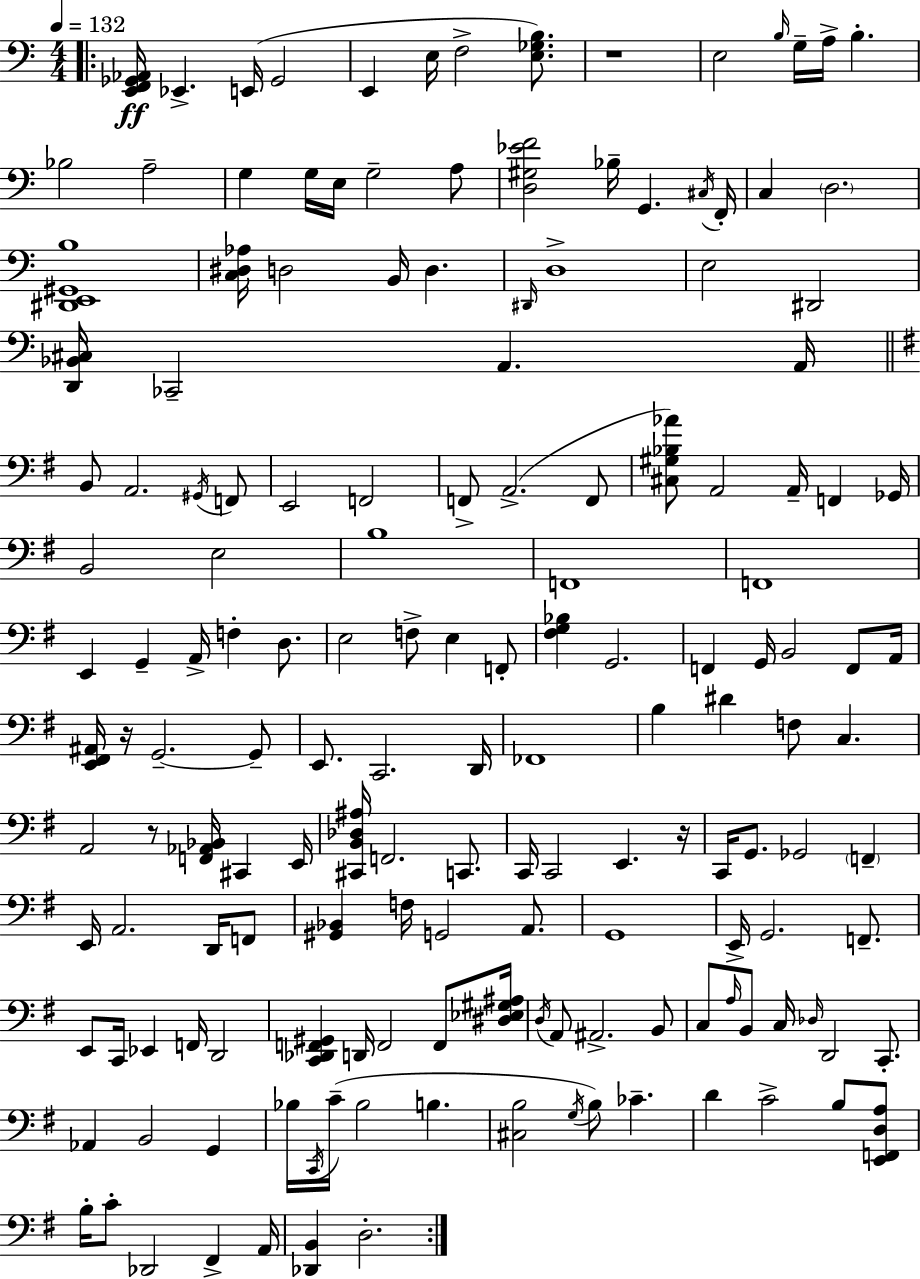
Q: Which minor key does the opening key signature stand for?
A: A minor